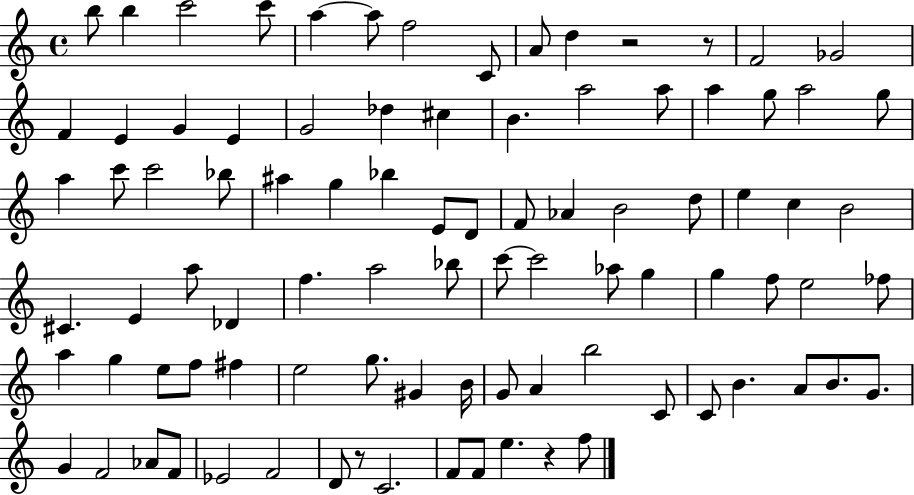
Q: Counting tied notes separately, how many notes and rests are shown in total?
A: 91